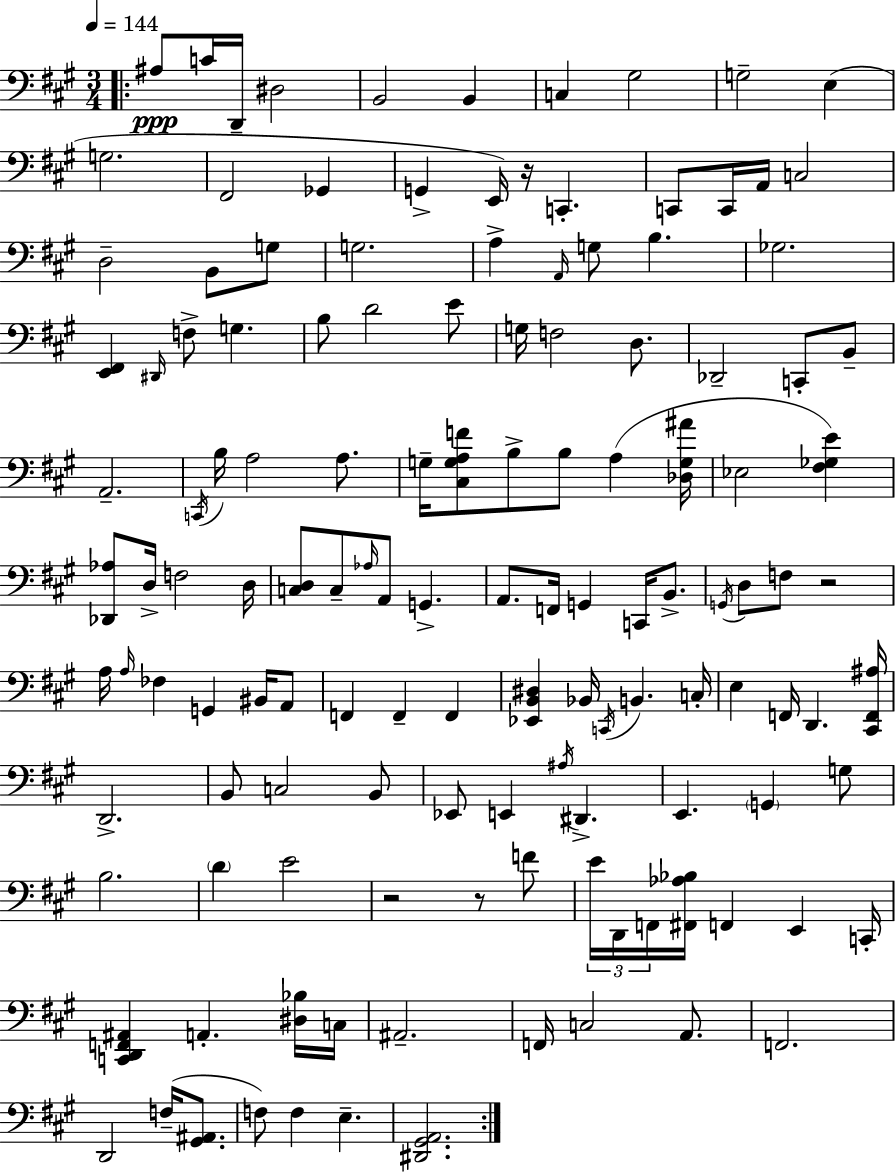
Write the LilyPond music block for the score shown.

{
  \clef bass
  \numericTimeSignature
  \time 3/4
  \key a \major
  \tempo 4 = 144
  \repeat volta 2 { \bar ".|:" ais8\ppp c'16 d,16-- dis2 | b,2 b,4 | c4 gis2 | g2-- e4( | \break g2. | fis,2 ges,4 | g,4-> e,16) r16 c,4.-. | c,8 c,16 a,16 c2 | \break d2-- b,8 g8 | g2. | a4-> \grace { a,16 } g8 b4. | ges2. | \break <e, fis,>4 \grace { dis,16 } f8-> g4. | b8 d'2 e'8 | g16 f2 d8. | des,2-- c,8-. b,8-- | \break a,2.-- | \acciaccatura { c,16 } b16 a2 a8. | g16-- <cis g a f'>8 b8-> b8 a4( <des g ais'>16 | ees2 <fis ges e'>4) | \break <des, aes>8 d16-> f2 d16 | <c d>8 c8-- \grace { aes16 } a,8 g,4.-> | a,8. f,16 g,4 c,16 b,8.-> | \acciaccatura { g,16 } d8 f8 r2 | \break a16 \grace { a16 } fes4 g,4 bis,16 a,8 | f,4 f,4-- f,4 | <ees, b, dis>4 bes,16 \acciaccatura { c,16 } b,4. c16-. | e4 f,16 d,4. <cis, f, ais>16 | \break d,2.-> | b,8 c2 b,8 | ees,8 e,4 \acciaccatura { ais16 } dis,4.-> | e,4. \parenthesize g,4 g8 | \break b2. | \parenthesize d'4 e'2 | r2 r8 f'8 | \tuplet 3/2 { e'16 d,16 f,16 } <fis, aes bes>16 f,4 e,4 c,16-. | \break <c, d, f, ais,>4 a,4.-. <dis bes>16 c16 | ais,2.-- | f,16 c2 a,8. | f,2. | \break d,2 f16--( <gis, ais,>8. | f8) f4 e4.-- | <dis, gis, a,>2. | }
}